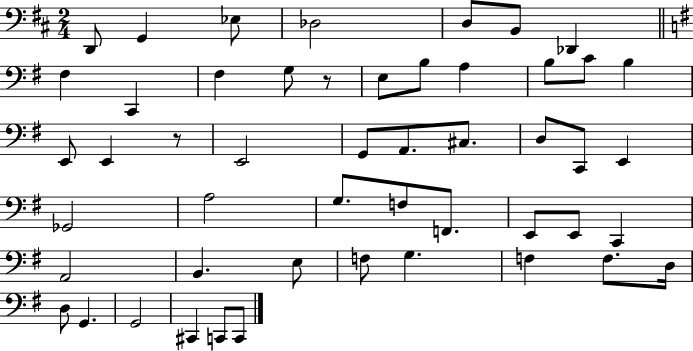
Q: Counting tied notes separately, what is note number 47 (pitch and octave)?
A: C2